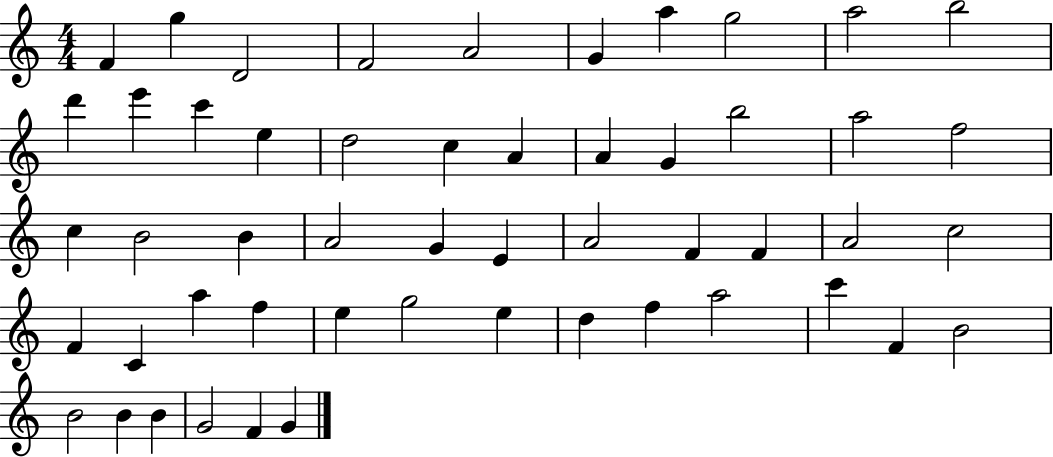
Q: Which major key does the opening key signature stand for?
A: C major